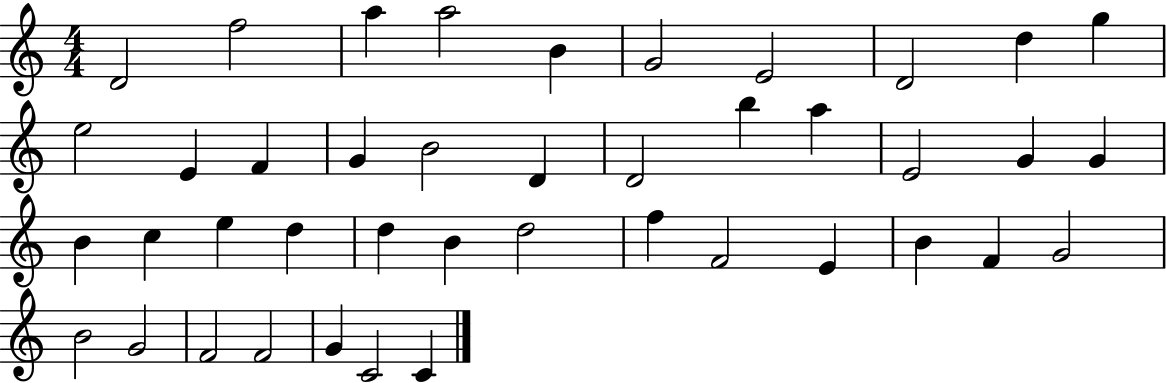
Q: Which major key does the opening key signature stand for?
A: C major